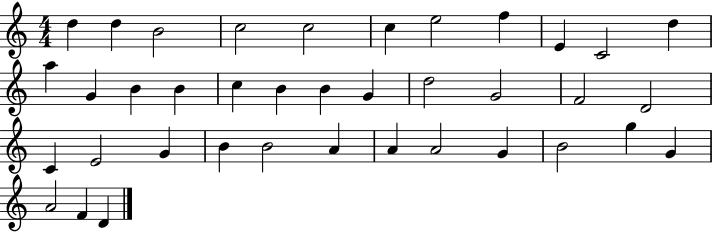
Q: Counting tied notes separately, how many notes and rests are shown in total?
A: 38